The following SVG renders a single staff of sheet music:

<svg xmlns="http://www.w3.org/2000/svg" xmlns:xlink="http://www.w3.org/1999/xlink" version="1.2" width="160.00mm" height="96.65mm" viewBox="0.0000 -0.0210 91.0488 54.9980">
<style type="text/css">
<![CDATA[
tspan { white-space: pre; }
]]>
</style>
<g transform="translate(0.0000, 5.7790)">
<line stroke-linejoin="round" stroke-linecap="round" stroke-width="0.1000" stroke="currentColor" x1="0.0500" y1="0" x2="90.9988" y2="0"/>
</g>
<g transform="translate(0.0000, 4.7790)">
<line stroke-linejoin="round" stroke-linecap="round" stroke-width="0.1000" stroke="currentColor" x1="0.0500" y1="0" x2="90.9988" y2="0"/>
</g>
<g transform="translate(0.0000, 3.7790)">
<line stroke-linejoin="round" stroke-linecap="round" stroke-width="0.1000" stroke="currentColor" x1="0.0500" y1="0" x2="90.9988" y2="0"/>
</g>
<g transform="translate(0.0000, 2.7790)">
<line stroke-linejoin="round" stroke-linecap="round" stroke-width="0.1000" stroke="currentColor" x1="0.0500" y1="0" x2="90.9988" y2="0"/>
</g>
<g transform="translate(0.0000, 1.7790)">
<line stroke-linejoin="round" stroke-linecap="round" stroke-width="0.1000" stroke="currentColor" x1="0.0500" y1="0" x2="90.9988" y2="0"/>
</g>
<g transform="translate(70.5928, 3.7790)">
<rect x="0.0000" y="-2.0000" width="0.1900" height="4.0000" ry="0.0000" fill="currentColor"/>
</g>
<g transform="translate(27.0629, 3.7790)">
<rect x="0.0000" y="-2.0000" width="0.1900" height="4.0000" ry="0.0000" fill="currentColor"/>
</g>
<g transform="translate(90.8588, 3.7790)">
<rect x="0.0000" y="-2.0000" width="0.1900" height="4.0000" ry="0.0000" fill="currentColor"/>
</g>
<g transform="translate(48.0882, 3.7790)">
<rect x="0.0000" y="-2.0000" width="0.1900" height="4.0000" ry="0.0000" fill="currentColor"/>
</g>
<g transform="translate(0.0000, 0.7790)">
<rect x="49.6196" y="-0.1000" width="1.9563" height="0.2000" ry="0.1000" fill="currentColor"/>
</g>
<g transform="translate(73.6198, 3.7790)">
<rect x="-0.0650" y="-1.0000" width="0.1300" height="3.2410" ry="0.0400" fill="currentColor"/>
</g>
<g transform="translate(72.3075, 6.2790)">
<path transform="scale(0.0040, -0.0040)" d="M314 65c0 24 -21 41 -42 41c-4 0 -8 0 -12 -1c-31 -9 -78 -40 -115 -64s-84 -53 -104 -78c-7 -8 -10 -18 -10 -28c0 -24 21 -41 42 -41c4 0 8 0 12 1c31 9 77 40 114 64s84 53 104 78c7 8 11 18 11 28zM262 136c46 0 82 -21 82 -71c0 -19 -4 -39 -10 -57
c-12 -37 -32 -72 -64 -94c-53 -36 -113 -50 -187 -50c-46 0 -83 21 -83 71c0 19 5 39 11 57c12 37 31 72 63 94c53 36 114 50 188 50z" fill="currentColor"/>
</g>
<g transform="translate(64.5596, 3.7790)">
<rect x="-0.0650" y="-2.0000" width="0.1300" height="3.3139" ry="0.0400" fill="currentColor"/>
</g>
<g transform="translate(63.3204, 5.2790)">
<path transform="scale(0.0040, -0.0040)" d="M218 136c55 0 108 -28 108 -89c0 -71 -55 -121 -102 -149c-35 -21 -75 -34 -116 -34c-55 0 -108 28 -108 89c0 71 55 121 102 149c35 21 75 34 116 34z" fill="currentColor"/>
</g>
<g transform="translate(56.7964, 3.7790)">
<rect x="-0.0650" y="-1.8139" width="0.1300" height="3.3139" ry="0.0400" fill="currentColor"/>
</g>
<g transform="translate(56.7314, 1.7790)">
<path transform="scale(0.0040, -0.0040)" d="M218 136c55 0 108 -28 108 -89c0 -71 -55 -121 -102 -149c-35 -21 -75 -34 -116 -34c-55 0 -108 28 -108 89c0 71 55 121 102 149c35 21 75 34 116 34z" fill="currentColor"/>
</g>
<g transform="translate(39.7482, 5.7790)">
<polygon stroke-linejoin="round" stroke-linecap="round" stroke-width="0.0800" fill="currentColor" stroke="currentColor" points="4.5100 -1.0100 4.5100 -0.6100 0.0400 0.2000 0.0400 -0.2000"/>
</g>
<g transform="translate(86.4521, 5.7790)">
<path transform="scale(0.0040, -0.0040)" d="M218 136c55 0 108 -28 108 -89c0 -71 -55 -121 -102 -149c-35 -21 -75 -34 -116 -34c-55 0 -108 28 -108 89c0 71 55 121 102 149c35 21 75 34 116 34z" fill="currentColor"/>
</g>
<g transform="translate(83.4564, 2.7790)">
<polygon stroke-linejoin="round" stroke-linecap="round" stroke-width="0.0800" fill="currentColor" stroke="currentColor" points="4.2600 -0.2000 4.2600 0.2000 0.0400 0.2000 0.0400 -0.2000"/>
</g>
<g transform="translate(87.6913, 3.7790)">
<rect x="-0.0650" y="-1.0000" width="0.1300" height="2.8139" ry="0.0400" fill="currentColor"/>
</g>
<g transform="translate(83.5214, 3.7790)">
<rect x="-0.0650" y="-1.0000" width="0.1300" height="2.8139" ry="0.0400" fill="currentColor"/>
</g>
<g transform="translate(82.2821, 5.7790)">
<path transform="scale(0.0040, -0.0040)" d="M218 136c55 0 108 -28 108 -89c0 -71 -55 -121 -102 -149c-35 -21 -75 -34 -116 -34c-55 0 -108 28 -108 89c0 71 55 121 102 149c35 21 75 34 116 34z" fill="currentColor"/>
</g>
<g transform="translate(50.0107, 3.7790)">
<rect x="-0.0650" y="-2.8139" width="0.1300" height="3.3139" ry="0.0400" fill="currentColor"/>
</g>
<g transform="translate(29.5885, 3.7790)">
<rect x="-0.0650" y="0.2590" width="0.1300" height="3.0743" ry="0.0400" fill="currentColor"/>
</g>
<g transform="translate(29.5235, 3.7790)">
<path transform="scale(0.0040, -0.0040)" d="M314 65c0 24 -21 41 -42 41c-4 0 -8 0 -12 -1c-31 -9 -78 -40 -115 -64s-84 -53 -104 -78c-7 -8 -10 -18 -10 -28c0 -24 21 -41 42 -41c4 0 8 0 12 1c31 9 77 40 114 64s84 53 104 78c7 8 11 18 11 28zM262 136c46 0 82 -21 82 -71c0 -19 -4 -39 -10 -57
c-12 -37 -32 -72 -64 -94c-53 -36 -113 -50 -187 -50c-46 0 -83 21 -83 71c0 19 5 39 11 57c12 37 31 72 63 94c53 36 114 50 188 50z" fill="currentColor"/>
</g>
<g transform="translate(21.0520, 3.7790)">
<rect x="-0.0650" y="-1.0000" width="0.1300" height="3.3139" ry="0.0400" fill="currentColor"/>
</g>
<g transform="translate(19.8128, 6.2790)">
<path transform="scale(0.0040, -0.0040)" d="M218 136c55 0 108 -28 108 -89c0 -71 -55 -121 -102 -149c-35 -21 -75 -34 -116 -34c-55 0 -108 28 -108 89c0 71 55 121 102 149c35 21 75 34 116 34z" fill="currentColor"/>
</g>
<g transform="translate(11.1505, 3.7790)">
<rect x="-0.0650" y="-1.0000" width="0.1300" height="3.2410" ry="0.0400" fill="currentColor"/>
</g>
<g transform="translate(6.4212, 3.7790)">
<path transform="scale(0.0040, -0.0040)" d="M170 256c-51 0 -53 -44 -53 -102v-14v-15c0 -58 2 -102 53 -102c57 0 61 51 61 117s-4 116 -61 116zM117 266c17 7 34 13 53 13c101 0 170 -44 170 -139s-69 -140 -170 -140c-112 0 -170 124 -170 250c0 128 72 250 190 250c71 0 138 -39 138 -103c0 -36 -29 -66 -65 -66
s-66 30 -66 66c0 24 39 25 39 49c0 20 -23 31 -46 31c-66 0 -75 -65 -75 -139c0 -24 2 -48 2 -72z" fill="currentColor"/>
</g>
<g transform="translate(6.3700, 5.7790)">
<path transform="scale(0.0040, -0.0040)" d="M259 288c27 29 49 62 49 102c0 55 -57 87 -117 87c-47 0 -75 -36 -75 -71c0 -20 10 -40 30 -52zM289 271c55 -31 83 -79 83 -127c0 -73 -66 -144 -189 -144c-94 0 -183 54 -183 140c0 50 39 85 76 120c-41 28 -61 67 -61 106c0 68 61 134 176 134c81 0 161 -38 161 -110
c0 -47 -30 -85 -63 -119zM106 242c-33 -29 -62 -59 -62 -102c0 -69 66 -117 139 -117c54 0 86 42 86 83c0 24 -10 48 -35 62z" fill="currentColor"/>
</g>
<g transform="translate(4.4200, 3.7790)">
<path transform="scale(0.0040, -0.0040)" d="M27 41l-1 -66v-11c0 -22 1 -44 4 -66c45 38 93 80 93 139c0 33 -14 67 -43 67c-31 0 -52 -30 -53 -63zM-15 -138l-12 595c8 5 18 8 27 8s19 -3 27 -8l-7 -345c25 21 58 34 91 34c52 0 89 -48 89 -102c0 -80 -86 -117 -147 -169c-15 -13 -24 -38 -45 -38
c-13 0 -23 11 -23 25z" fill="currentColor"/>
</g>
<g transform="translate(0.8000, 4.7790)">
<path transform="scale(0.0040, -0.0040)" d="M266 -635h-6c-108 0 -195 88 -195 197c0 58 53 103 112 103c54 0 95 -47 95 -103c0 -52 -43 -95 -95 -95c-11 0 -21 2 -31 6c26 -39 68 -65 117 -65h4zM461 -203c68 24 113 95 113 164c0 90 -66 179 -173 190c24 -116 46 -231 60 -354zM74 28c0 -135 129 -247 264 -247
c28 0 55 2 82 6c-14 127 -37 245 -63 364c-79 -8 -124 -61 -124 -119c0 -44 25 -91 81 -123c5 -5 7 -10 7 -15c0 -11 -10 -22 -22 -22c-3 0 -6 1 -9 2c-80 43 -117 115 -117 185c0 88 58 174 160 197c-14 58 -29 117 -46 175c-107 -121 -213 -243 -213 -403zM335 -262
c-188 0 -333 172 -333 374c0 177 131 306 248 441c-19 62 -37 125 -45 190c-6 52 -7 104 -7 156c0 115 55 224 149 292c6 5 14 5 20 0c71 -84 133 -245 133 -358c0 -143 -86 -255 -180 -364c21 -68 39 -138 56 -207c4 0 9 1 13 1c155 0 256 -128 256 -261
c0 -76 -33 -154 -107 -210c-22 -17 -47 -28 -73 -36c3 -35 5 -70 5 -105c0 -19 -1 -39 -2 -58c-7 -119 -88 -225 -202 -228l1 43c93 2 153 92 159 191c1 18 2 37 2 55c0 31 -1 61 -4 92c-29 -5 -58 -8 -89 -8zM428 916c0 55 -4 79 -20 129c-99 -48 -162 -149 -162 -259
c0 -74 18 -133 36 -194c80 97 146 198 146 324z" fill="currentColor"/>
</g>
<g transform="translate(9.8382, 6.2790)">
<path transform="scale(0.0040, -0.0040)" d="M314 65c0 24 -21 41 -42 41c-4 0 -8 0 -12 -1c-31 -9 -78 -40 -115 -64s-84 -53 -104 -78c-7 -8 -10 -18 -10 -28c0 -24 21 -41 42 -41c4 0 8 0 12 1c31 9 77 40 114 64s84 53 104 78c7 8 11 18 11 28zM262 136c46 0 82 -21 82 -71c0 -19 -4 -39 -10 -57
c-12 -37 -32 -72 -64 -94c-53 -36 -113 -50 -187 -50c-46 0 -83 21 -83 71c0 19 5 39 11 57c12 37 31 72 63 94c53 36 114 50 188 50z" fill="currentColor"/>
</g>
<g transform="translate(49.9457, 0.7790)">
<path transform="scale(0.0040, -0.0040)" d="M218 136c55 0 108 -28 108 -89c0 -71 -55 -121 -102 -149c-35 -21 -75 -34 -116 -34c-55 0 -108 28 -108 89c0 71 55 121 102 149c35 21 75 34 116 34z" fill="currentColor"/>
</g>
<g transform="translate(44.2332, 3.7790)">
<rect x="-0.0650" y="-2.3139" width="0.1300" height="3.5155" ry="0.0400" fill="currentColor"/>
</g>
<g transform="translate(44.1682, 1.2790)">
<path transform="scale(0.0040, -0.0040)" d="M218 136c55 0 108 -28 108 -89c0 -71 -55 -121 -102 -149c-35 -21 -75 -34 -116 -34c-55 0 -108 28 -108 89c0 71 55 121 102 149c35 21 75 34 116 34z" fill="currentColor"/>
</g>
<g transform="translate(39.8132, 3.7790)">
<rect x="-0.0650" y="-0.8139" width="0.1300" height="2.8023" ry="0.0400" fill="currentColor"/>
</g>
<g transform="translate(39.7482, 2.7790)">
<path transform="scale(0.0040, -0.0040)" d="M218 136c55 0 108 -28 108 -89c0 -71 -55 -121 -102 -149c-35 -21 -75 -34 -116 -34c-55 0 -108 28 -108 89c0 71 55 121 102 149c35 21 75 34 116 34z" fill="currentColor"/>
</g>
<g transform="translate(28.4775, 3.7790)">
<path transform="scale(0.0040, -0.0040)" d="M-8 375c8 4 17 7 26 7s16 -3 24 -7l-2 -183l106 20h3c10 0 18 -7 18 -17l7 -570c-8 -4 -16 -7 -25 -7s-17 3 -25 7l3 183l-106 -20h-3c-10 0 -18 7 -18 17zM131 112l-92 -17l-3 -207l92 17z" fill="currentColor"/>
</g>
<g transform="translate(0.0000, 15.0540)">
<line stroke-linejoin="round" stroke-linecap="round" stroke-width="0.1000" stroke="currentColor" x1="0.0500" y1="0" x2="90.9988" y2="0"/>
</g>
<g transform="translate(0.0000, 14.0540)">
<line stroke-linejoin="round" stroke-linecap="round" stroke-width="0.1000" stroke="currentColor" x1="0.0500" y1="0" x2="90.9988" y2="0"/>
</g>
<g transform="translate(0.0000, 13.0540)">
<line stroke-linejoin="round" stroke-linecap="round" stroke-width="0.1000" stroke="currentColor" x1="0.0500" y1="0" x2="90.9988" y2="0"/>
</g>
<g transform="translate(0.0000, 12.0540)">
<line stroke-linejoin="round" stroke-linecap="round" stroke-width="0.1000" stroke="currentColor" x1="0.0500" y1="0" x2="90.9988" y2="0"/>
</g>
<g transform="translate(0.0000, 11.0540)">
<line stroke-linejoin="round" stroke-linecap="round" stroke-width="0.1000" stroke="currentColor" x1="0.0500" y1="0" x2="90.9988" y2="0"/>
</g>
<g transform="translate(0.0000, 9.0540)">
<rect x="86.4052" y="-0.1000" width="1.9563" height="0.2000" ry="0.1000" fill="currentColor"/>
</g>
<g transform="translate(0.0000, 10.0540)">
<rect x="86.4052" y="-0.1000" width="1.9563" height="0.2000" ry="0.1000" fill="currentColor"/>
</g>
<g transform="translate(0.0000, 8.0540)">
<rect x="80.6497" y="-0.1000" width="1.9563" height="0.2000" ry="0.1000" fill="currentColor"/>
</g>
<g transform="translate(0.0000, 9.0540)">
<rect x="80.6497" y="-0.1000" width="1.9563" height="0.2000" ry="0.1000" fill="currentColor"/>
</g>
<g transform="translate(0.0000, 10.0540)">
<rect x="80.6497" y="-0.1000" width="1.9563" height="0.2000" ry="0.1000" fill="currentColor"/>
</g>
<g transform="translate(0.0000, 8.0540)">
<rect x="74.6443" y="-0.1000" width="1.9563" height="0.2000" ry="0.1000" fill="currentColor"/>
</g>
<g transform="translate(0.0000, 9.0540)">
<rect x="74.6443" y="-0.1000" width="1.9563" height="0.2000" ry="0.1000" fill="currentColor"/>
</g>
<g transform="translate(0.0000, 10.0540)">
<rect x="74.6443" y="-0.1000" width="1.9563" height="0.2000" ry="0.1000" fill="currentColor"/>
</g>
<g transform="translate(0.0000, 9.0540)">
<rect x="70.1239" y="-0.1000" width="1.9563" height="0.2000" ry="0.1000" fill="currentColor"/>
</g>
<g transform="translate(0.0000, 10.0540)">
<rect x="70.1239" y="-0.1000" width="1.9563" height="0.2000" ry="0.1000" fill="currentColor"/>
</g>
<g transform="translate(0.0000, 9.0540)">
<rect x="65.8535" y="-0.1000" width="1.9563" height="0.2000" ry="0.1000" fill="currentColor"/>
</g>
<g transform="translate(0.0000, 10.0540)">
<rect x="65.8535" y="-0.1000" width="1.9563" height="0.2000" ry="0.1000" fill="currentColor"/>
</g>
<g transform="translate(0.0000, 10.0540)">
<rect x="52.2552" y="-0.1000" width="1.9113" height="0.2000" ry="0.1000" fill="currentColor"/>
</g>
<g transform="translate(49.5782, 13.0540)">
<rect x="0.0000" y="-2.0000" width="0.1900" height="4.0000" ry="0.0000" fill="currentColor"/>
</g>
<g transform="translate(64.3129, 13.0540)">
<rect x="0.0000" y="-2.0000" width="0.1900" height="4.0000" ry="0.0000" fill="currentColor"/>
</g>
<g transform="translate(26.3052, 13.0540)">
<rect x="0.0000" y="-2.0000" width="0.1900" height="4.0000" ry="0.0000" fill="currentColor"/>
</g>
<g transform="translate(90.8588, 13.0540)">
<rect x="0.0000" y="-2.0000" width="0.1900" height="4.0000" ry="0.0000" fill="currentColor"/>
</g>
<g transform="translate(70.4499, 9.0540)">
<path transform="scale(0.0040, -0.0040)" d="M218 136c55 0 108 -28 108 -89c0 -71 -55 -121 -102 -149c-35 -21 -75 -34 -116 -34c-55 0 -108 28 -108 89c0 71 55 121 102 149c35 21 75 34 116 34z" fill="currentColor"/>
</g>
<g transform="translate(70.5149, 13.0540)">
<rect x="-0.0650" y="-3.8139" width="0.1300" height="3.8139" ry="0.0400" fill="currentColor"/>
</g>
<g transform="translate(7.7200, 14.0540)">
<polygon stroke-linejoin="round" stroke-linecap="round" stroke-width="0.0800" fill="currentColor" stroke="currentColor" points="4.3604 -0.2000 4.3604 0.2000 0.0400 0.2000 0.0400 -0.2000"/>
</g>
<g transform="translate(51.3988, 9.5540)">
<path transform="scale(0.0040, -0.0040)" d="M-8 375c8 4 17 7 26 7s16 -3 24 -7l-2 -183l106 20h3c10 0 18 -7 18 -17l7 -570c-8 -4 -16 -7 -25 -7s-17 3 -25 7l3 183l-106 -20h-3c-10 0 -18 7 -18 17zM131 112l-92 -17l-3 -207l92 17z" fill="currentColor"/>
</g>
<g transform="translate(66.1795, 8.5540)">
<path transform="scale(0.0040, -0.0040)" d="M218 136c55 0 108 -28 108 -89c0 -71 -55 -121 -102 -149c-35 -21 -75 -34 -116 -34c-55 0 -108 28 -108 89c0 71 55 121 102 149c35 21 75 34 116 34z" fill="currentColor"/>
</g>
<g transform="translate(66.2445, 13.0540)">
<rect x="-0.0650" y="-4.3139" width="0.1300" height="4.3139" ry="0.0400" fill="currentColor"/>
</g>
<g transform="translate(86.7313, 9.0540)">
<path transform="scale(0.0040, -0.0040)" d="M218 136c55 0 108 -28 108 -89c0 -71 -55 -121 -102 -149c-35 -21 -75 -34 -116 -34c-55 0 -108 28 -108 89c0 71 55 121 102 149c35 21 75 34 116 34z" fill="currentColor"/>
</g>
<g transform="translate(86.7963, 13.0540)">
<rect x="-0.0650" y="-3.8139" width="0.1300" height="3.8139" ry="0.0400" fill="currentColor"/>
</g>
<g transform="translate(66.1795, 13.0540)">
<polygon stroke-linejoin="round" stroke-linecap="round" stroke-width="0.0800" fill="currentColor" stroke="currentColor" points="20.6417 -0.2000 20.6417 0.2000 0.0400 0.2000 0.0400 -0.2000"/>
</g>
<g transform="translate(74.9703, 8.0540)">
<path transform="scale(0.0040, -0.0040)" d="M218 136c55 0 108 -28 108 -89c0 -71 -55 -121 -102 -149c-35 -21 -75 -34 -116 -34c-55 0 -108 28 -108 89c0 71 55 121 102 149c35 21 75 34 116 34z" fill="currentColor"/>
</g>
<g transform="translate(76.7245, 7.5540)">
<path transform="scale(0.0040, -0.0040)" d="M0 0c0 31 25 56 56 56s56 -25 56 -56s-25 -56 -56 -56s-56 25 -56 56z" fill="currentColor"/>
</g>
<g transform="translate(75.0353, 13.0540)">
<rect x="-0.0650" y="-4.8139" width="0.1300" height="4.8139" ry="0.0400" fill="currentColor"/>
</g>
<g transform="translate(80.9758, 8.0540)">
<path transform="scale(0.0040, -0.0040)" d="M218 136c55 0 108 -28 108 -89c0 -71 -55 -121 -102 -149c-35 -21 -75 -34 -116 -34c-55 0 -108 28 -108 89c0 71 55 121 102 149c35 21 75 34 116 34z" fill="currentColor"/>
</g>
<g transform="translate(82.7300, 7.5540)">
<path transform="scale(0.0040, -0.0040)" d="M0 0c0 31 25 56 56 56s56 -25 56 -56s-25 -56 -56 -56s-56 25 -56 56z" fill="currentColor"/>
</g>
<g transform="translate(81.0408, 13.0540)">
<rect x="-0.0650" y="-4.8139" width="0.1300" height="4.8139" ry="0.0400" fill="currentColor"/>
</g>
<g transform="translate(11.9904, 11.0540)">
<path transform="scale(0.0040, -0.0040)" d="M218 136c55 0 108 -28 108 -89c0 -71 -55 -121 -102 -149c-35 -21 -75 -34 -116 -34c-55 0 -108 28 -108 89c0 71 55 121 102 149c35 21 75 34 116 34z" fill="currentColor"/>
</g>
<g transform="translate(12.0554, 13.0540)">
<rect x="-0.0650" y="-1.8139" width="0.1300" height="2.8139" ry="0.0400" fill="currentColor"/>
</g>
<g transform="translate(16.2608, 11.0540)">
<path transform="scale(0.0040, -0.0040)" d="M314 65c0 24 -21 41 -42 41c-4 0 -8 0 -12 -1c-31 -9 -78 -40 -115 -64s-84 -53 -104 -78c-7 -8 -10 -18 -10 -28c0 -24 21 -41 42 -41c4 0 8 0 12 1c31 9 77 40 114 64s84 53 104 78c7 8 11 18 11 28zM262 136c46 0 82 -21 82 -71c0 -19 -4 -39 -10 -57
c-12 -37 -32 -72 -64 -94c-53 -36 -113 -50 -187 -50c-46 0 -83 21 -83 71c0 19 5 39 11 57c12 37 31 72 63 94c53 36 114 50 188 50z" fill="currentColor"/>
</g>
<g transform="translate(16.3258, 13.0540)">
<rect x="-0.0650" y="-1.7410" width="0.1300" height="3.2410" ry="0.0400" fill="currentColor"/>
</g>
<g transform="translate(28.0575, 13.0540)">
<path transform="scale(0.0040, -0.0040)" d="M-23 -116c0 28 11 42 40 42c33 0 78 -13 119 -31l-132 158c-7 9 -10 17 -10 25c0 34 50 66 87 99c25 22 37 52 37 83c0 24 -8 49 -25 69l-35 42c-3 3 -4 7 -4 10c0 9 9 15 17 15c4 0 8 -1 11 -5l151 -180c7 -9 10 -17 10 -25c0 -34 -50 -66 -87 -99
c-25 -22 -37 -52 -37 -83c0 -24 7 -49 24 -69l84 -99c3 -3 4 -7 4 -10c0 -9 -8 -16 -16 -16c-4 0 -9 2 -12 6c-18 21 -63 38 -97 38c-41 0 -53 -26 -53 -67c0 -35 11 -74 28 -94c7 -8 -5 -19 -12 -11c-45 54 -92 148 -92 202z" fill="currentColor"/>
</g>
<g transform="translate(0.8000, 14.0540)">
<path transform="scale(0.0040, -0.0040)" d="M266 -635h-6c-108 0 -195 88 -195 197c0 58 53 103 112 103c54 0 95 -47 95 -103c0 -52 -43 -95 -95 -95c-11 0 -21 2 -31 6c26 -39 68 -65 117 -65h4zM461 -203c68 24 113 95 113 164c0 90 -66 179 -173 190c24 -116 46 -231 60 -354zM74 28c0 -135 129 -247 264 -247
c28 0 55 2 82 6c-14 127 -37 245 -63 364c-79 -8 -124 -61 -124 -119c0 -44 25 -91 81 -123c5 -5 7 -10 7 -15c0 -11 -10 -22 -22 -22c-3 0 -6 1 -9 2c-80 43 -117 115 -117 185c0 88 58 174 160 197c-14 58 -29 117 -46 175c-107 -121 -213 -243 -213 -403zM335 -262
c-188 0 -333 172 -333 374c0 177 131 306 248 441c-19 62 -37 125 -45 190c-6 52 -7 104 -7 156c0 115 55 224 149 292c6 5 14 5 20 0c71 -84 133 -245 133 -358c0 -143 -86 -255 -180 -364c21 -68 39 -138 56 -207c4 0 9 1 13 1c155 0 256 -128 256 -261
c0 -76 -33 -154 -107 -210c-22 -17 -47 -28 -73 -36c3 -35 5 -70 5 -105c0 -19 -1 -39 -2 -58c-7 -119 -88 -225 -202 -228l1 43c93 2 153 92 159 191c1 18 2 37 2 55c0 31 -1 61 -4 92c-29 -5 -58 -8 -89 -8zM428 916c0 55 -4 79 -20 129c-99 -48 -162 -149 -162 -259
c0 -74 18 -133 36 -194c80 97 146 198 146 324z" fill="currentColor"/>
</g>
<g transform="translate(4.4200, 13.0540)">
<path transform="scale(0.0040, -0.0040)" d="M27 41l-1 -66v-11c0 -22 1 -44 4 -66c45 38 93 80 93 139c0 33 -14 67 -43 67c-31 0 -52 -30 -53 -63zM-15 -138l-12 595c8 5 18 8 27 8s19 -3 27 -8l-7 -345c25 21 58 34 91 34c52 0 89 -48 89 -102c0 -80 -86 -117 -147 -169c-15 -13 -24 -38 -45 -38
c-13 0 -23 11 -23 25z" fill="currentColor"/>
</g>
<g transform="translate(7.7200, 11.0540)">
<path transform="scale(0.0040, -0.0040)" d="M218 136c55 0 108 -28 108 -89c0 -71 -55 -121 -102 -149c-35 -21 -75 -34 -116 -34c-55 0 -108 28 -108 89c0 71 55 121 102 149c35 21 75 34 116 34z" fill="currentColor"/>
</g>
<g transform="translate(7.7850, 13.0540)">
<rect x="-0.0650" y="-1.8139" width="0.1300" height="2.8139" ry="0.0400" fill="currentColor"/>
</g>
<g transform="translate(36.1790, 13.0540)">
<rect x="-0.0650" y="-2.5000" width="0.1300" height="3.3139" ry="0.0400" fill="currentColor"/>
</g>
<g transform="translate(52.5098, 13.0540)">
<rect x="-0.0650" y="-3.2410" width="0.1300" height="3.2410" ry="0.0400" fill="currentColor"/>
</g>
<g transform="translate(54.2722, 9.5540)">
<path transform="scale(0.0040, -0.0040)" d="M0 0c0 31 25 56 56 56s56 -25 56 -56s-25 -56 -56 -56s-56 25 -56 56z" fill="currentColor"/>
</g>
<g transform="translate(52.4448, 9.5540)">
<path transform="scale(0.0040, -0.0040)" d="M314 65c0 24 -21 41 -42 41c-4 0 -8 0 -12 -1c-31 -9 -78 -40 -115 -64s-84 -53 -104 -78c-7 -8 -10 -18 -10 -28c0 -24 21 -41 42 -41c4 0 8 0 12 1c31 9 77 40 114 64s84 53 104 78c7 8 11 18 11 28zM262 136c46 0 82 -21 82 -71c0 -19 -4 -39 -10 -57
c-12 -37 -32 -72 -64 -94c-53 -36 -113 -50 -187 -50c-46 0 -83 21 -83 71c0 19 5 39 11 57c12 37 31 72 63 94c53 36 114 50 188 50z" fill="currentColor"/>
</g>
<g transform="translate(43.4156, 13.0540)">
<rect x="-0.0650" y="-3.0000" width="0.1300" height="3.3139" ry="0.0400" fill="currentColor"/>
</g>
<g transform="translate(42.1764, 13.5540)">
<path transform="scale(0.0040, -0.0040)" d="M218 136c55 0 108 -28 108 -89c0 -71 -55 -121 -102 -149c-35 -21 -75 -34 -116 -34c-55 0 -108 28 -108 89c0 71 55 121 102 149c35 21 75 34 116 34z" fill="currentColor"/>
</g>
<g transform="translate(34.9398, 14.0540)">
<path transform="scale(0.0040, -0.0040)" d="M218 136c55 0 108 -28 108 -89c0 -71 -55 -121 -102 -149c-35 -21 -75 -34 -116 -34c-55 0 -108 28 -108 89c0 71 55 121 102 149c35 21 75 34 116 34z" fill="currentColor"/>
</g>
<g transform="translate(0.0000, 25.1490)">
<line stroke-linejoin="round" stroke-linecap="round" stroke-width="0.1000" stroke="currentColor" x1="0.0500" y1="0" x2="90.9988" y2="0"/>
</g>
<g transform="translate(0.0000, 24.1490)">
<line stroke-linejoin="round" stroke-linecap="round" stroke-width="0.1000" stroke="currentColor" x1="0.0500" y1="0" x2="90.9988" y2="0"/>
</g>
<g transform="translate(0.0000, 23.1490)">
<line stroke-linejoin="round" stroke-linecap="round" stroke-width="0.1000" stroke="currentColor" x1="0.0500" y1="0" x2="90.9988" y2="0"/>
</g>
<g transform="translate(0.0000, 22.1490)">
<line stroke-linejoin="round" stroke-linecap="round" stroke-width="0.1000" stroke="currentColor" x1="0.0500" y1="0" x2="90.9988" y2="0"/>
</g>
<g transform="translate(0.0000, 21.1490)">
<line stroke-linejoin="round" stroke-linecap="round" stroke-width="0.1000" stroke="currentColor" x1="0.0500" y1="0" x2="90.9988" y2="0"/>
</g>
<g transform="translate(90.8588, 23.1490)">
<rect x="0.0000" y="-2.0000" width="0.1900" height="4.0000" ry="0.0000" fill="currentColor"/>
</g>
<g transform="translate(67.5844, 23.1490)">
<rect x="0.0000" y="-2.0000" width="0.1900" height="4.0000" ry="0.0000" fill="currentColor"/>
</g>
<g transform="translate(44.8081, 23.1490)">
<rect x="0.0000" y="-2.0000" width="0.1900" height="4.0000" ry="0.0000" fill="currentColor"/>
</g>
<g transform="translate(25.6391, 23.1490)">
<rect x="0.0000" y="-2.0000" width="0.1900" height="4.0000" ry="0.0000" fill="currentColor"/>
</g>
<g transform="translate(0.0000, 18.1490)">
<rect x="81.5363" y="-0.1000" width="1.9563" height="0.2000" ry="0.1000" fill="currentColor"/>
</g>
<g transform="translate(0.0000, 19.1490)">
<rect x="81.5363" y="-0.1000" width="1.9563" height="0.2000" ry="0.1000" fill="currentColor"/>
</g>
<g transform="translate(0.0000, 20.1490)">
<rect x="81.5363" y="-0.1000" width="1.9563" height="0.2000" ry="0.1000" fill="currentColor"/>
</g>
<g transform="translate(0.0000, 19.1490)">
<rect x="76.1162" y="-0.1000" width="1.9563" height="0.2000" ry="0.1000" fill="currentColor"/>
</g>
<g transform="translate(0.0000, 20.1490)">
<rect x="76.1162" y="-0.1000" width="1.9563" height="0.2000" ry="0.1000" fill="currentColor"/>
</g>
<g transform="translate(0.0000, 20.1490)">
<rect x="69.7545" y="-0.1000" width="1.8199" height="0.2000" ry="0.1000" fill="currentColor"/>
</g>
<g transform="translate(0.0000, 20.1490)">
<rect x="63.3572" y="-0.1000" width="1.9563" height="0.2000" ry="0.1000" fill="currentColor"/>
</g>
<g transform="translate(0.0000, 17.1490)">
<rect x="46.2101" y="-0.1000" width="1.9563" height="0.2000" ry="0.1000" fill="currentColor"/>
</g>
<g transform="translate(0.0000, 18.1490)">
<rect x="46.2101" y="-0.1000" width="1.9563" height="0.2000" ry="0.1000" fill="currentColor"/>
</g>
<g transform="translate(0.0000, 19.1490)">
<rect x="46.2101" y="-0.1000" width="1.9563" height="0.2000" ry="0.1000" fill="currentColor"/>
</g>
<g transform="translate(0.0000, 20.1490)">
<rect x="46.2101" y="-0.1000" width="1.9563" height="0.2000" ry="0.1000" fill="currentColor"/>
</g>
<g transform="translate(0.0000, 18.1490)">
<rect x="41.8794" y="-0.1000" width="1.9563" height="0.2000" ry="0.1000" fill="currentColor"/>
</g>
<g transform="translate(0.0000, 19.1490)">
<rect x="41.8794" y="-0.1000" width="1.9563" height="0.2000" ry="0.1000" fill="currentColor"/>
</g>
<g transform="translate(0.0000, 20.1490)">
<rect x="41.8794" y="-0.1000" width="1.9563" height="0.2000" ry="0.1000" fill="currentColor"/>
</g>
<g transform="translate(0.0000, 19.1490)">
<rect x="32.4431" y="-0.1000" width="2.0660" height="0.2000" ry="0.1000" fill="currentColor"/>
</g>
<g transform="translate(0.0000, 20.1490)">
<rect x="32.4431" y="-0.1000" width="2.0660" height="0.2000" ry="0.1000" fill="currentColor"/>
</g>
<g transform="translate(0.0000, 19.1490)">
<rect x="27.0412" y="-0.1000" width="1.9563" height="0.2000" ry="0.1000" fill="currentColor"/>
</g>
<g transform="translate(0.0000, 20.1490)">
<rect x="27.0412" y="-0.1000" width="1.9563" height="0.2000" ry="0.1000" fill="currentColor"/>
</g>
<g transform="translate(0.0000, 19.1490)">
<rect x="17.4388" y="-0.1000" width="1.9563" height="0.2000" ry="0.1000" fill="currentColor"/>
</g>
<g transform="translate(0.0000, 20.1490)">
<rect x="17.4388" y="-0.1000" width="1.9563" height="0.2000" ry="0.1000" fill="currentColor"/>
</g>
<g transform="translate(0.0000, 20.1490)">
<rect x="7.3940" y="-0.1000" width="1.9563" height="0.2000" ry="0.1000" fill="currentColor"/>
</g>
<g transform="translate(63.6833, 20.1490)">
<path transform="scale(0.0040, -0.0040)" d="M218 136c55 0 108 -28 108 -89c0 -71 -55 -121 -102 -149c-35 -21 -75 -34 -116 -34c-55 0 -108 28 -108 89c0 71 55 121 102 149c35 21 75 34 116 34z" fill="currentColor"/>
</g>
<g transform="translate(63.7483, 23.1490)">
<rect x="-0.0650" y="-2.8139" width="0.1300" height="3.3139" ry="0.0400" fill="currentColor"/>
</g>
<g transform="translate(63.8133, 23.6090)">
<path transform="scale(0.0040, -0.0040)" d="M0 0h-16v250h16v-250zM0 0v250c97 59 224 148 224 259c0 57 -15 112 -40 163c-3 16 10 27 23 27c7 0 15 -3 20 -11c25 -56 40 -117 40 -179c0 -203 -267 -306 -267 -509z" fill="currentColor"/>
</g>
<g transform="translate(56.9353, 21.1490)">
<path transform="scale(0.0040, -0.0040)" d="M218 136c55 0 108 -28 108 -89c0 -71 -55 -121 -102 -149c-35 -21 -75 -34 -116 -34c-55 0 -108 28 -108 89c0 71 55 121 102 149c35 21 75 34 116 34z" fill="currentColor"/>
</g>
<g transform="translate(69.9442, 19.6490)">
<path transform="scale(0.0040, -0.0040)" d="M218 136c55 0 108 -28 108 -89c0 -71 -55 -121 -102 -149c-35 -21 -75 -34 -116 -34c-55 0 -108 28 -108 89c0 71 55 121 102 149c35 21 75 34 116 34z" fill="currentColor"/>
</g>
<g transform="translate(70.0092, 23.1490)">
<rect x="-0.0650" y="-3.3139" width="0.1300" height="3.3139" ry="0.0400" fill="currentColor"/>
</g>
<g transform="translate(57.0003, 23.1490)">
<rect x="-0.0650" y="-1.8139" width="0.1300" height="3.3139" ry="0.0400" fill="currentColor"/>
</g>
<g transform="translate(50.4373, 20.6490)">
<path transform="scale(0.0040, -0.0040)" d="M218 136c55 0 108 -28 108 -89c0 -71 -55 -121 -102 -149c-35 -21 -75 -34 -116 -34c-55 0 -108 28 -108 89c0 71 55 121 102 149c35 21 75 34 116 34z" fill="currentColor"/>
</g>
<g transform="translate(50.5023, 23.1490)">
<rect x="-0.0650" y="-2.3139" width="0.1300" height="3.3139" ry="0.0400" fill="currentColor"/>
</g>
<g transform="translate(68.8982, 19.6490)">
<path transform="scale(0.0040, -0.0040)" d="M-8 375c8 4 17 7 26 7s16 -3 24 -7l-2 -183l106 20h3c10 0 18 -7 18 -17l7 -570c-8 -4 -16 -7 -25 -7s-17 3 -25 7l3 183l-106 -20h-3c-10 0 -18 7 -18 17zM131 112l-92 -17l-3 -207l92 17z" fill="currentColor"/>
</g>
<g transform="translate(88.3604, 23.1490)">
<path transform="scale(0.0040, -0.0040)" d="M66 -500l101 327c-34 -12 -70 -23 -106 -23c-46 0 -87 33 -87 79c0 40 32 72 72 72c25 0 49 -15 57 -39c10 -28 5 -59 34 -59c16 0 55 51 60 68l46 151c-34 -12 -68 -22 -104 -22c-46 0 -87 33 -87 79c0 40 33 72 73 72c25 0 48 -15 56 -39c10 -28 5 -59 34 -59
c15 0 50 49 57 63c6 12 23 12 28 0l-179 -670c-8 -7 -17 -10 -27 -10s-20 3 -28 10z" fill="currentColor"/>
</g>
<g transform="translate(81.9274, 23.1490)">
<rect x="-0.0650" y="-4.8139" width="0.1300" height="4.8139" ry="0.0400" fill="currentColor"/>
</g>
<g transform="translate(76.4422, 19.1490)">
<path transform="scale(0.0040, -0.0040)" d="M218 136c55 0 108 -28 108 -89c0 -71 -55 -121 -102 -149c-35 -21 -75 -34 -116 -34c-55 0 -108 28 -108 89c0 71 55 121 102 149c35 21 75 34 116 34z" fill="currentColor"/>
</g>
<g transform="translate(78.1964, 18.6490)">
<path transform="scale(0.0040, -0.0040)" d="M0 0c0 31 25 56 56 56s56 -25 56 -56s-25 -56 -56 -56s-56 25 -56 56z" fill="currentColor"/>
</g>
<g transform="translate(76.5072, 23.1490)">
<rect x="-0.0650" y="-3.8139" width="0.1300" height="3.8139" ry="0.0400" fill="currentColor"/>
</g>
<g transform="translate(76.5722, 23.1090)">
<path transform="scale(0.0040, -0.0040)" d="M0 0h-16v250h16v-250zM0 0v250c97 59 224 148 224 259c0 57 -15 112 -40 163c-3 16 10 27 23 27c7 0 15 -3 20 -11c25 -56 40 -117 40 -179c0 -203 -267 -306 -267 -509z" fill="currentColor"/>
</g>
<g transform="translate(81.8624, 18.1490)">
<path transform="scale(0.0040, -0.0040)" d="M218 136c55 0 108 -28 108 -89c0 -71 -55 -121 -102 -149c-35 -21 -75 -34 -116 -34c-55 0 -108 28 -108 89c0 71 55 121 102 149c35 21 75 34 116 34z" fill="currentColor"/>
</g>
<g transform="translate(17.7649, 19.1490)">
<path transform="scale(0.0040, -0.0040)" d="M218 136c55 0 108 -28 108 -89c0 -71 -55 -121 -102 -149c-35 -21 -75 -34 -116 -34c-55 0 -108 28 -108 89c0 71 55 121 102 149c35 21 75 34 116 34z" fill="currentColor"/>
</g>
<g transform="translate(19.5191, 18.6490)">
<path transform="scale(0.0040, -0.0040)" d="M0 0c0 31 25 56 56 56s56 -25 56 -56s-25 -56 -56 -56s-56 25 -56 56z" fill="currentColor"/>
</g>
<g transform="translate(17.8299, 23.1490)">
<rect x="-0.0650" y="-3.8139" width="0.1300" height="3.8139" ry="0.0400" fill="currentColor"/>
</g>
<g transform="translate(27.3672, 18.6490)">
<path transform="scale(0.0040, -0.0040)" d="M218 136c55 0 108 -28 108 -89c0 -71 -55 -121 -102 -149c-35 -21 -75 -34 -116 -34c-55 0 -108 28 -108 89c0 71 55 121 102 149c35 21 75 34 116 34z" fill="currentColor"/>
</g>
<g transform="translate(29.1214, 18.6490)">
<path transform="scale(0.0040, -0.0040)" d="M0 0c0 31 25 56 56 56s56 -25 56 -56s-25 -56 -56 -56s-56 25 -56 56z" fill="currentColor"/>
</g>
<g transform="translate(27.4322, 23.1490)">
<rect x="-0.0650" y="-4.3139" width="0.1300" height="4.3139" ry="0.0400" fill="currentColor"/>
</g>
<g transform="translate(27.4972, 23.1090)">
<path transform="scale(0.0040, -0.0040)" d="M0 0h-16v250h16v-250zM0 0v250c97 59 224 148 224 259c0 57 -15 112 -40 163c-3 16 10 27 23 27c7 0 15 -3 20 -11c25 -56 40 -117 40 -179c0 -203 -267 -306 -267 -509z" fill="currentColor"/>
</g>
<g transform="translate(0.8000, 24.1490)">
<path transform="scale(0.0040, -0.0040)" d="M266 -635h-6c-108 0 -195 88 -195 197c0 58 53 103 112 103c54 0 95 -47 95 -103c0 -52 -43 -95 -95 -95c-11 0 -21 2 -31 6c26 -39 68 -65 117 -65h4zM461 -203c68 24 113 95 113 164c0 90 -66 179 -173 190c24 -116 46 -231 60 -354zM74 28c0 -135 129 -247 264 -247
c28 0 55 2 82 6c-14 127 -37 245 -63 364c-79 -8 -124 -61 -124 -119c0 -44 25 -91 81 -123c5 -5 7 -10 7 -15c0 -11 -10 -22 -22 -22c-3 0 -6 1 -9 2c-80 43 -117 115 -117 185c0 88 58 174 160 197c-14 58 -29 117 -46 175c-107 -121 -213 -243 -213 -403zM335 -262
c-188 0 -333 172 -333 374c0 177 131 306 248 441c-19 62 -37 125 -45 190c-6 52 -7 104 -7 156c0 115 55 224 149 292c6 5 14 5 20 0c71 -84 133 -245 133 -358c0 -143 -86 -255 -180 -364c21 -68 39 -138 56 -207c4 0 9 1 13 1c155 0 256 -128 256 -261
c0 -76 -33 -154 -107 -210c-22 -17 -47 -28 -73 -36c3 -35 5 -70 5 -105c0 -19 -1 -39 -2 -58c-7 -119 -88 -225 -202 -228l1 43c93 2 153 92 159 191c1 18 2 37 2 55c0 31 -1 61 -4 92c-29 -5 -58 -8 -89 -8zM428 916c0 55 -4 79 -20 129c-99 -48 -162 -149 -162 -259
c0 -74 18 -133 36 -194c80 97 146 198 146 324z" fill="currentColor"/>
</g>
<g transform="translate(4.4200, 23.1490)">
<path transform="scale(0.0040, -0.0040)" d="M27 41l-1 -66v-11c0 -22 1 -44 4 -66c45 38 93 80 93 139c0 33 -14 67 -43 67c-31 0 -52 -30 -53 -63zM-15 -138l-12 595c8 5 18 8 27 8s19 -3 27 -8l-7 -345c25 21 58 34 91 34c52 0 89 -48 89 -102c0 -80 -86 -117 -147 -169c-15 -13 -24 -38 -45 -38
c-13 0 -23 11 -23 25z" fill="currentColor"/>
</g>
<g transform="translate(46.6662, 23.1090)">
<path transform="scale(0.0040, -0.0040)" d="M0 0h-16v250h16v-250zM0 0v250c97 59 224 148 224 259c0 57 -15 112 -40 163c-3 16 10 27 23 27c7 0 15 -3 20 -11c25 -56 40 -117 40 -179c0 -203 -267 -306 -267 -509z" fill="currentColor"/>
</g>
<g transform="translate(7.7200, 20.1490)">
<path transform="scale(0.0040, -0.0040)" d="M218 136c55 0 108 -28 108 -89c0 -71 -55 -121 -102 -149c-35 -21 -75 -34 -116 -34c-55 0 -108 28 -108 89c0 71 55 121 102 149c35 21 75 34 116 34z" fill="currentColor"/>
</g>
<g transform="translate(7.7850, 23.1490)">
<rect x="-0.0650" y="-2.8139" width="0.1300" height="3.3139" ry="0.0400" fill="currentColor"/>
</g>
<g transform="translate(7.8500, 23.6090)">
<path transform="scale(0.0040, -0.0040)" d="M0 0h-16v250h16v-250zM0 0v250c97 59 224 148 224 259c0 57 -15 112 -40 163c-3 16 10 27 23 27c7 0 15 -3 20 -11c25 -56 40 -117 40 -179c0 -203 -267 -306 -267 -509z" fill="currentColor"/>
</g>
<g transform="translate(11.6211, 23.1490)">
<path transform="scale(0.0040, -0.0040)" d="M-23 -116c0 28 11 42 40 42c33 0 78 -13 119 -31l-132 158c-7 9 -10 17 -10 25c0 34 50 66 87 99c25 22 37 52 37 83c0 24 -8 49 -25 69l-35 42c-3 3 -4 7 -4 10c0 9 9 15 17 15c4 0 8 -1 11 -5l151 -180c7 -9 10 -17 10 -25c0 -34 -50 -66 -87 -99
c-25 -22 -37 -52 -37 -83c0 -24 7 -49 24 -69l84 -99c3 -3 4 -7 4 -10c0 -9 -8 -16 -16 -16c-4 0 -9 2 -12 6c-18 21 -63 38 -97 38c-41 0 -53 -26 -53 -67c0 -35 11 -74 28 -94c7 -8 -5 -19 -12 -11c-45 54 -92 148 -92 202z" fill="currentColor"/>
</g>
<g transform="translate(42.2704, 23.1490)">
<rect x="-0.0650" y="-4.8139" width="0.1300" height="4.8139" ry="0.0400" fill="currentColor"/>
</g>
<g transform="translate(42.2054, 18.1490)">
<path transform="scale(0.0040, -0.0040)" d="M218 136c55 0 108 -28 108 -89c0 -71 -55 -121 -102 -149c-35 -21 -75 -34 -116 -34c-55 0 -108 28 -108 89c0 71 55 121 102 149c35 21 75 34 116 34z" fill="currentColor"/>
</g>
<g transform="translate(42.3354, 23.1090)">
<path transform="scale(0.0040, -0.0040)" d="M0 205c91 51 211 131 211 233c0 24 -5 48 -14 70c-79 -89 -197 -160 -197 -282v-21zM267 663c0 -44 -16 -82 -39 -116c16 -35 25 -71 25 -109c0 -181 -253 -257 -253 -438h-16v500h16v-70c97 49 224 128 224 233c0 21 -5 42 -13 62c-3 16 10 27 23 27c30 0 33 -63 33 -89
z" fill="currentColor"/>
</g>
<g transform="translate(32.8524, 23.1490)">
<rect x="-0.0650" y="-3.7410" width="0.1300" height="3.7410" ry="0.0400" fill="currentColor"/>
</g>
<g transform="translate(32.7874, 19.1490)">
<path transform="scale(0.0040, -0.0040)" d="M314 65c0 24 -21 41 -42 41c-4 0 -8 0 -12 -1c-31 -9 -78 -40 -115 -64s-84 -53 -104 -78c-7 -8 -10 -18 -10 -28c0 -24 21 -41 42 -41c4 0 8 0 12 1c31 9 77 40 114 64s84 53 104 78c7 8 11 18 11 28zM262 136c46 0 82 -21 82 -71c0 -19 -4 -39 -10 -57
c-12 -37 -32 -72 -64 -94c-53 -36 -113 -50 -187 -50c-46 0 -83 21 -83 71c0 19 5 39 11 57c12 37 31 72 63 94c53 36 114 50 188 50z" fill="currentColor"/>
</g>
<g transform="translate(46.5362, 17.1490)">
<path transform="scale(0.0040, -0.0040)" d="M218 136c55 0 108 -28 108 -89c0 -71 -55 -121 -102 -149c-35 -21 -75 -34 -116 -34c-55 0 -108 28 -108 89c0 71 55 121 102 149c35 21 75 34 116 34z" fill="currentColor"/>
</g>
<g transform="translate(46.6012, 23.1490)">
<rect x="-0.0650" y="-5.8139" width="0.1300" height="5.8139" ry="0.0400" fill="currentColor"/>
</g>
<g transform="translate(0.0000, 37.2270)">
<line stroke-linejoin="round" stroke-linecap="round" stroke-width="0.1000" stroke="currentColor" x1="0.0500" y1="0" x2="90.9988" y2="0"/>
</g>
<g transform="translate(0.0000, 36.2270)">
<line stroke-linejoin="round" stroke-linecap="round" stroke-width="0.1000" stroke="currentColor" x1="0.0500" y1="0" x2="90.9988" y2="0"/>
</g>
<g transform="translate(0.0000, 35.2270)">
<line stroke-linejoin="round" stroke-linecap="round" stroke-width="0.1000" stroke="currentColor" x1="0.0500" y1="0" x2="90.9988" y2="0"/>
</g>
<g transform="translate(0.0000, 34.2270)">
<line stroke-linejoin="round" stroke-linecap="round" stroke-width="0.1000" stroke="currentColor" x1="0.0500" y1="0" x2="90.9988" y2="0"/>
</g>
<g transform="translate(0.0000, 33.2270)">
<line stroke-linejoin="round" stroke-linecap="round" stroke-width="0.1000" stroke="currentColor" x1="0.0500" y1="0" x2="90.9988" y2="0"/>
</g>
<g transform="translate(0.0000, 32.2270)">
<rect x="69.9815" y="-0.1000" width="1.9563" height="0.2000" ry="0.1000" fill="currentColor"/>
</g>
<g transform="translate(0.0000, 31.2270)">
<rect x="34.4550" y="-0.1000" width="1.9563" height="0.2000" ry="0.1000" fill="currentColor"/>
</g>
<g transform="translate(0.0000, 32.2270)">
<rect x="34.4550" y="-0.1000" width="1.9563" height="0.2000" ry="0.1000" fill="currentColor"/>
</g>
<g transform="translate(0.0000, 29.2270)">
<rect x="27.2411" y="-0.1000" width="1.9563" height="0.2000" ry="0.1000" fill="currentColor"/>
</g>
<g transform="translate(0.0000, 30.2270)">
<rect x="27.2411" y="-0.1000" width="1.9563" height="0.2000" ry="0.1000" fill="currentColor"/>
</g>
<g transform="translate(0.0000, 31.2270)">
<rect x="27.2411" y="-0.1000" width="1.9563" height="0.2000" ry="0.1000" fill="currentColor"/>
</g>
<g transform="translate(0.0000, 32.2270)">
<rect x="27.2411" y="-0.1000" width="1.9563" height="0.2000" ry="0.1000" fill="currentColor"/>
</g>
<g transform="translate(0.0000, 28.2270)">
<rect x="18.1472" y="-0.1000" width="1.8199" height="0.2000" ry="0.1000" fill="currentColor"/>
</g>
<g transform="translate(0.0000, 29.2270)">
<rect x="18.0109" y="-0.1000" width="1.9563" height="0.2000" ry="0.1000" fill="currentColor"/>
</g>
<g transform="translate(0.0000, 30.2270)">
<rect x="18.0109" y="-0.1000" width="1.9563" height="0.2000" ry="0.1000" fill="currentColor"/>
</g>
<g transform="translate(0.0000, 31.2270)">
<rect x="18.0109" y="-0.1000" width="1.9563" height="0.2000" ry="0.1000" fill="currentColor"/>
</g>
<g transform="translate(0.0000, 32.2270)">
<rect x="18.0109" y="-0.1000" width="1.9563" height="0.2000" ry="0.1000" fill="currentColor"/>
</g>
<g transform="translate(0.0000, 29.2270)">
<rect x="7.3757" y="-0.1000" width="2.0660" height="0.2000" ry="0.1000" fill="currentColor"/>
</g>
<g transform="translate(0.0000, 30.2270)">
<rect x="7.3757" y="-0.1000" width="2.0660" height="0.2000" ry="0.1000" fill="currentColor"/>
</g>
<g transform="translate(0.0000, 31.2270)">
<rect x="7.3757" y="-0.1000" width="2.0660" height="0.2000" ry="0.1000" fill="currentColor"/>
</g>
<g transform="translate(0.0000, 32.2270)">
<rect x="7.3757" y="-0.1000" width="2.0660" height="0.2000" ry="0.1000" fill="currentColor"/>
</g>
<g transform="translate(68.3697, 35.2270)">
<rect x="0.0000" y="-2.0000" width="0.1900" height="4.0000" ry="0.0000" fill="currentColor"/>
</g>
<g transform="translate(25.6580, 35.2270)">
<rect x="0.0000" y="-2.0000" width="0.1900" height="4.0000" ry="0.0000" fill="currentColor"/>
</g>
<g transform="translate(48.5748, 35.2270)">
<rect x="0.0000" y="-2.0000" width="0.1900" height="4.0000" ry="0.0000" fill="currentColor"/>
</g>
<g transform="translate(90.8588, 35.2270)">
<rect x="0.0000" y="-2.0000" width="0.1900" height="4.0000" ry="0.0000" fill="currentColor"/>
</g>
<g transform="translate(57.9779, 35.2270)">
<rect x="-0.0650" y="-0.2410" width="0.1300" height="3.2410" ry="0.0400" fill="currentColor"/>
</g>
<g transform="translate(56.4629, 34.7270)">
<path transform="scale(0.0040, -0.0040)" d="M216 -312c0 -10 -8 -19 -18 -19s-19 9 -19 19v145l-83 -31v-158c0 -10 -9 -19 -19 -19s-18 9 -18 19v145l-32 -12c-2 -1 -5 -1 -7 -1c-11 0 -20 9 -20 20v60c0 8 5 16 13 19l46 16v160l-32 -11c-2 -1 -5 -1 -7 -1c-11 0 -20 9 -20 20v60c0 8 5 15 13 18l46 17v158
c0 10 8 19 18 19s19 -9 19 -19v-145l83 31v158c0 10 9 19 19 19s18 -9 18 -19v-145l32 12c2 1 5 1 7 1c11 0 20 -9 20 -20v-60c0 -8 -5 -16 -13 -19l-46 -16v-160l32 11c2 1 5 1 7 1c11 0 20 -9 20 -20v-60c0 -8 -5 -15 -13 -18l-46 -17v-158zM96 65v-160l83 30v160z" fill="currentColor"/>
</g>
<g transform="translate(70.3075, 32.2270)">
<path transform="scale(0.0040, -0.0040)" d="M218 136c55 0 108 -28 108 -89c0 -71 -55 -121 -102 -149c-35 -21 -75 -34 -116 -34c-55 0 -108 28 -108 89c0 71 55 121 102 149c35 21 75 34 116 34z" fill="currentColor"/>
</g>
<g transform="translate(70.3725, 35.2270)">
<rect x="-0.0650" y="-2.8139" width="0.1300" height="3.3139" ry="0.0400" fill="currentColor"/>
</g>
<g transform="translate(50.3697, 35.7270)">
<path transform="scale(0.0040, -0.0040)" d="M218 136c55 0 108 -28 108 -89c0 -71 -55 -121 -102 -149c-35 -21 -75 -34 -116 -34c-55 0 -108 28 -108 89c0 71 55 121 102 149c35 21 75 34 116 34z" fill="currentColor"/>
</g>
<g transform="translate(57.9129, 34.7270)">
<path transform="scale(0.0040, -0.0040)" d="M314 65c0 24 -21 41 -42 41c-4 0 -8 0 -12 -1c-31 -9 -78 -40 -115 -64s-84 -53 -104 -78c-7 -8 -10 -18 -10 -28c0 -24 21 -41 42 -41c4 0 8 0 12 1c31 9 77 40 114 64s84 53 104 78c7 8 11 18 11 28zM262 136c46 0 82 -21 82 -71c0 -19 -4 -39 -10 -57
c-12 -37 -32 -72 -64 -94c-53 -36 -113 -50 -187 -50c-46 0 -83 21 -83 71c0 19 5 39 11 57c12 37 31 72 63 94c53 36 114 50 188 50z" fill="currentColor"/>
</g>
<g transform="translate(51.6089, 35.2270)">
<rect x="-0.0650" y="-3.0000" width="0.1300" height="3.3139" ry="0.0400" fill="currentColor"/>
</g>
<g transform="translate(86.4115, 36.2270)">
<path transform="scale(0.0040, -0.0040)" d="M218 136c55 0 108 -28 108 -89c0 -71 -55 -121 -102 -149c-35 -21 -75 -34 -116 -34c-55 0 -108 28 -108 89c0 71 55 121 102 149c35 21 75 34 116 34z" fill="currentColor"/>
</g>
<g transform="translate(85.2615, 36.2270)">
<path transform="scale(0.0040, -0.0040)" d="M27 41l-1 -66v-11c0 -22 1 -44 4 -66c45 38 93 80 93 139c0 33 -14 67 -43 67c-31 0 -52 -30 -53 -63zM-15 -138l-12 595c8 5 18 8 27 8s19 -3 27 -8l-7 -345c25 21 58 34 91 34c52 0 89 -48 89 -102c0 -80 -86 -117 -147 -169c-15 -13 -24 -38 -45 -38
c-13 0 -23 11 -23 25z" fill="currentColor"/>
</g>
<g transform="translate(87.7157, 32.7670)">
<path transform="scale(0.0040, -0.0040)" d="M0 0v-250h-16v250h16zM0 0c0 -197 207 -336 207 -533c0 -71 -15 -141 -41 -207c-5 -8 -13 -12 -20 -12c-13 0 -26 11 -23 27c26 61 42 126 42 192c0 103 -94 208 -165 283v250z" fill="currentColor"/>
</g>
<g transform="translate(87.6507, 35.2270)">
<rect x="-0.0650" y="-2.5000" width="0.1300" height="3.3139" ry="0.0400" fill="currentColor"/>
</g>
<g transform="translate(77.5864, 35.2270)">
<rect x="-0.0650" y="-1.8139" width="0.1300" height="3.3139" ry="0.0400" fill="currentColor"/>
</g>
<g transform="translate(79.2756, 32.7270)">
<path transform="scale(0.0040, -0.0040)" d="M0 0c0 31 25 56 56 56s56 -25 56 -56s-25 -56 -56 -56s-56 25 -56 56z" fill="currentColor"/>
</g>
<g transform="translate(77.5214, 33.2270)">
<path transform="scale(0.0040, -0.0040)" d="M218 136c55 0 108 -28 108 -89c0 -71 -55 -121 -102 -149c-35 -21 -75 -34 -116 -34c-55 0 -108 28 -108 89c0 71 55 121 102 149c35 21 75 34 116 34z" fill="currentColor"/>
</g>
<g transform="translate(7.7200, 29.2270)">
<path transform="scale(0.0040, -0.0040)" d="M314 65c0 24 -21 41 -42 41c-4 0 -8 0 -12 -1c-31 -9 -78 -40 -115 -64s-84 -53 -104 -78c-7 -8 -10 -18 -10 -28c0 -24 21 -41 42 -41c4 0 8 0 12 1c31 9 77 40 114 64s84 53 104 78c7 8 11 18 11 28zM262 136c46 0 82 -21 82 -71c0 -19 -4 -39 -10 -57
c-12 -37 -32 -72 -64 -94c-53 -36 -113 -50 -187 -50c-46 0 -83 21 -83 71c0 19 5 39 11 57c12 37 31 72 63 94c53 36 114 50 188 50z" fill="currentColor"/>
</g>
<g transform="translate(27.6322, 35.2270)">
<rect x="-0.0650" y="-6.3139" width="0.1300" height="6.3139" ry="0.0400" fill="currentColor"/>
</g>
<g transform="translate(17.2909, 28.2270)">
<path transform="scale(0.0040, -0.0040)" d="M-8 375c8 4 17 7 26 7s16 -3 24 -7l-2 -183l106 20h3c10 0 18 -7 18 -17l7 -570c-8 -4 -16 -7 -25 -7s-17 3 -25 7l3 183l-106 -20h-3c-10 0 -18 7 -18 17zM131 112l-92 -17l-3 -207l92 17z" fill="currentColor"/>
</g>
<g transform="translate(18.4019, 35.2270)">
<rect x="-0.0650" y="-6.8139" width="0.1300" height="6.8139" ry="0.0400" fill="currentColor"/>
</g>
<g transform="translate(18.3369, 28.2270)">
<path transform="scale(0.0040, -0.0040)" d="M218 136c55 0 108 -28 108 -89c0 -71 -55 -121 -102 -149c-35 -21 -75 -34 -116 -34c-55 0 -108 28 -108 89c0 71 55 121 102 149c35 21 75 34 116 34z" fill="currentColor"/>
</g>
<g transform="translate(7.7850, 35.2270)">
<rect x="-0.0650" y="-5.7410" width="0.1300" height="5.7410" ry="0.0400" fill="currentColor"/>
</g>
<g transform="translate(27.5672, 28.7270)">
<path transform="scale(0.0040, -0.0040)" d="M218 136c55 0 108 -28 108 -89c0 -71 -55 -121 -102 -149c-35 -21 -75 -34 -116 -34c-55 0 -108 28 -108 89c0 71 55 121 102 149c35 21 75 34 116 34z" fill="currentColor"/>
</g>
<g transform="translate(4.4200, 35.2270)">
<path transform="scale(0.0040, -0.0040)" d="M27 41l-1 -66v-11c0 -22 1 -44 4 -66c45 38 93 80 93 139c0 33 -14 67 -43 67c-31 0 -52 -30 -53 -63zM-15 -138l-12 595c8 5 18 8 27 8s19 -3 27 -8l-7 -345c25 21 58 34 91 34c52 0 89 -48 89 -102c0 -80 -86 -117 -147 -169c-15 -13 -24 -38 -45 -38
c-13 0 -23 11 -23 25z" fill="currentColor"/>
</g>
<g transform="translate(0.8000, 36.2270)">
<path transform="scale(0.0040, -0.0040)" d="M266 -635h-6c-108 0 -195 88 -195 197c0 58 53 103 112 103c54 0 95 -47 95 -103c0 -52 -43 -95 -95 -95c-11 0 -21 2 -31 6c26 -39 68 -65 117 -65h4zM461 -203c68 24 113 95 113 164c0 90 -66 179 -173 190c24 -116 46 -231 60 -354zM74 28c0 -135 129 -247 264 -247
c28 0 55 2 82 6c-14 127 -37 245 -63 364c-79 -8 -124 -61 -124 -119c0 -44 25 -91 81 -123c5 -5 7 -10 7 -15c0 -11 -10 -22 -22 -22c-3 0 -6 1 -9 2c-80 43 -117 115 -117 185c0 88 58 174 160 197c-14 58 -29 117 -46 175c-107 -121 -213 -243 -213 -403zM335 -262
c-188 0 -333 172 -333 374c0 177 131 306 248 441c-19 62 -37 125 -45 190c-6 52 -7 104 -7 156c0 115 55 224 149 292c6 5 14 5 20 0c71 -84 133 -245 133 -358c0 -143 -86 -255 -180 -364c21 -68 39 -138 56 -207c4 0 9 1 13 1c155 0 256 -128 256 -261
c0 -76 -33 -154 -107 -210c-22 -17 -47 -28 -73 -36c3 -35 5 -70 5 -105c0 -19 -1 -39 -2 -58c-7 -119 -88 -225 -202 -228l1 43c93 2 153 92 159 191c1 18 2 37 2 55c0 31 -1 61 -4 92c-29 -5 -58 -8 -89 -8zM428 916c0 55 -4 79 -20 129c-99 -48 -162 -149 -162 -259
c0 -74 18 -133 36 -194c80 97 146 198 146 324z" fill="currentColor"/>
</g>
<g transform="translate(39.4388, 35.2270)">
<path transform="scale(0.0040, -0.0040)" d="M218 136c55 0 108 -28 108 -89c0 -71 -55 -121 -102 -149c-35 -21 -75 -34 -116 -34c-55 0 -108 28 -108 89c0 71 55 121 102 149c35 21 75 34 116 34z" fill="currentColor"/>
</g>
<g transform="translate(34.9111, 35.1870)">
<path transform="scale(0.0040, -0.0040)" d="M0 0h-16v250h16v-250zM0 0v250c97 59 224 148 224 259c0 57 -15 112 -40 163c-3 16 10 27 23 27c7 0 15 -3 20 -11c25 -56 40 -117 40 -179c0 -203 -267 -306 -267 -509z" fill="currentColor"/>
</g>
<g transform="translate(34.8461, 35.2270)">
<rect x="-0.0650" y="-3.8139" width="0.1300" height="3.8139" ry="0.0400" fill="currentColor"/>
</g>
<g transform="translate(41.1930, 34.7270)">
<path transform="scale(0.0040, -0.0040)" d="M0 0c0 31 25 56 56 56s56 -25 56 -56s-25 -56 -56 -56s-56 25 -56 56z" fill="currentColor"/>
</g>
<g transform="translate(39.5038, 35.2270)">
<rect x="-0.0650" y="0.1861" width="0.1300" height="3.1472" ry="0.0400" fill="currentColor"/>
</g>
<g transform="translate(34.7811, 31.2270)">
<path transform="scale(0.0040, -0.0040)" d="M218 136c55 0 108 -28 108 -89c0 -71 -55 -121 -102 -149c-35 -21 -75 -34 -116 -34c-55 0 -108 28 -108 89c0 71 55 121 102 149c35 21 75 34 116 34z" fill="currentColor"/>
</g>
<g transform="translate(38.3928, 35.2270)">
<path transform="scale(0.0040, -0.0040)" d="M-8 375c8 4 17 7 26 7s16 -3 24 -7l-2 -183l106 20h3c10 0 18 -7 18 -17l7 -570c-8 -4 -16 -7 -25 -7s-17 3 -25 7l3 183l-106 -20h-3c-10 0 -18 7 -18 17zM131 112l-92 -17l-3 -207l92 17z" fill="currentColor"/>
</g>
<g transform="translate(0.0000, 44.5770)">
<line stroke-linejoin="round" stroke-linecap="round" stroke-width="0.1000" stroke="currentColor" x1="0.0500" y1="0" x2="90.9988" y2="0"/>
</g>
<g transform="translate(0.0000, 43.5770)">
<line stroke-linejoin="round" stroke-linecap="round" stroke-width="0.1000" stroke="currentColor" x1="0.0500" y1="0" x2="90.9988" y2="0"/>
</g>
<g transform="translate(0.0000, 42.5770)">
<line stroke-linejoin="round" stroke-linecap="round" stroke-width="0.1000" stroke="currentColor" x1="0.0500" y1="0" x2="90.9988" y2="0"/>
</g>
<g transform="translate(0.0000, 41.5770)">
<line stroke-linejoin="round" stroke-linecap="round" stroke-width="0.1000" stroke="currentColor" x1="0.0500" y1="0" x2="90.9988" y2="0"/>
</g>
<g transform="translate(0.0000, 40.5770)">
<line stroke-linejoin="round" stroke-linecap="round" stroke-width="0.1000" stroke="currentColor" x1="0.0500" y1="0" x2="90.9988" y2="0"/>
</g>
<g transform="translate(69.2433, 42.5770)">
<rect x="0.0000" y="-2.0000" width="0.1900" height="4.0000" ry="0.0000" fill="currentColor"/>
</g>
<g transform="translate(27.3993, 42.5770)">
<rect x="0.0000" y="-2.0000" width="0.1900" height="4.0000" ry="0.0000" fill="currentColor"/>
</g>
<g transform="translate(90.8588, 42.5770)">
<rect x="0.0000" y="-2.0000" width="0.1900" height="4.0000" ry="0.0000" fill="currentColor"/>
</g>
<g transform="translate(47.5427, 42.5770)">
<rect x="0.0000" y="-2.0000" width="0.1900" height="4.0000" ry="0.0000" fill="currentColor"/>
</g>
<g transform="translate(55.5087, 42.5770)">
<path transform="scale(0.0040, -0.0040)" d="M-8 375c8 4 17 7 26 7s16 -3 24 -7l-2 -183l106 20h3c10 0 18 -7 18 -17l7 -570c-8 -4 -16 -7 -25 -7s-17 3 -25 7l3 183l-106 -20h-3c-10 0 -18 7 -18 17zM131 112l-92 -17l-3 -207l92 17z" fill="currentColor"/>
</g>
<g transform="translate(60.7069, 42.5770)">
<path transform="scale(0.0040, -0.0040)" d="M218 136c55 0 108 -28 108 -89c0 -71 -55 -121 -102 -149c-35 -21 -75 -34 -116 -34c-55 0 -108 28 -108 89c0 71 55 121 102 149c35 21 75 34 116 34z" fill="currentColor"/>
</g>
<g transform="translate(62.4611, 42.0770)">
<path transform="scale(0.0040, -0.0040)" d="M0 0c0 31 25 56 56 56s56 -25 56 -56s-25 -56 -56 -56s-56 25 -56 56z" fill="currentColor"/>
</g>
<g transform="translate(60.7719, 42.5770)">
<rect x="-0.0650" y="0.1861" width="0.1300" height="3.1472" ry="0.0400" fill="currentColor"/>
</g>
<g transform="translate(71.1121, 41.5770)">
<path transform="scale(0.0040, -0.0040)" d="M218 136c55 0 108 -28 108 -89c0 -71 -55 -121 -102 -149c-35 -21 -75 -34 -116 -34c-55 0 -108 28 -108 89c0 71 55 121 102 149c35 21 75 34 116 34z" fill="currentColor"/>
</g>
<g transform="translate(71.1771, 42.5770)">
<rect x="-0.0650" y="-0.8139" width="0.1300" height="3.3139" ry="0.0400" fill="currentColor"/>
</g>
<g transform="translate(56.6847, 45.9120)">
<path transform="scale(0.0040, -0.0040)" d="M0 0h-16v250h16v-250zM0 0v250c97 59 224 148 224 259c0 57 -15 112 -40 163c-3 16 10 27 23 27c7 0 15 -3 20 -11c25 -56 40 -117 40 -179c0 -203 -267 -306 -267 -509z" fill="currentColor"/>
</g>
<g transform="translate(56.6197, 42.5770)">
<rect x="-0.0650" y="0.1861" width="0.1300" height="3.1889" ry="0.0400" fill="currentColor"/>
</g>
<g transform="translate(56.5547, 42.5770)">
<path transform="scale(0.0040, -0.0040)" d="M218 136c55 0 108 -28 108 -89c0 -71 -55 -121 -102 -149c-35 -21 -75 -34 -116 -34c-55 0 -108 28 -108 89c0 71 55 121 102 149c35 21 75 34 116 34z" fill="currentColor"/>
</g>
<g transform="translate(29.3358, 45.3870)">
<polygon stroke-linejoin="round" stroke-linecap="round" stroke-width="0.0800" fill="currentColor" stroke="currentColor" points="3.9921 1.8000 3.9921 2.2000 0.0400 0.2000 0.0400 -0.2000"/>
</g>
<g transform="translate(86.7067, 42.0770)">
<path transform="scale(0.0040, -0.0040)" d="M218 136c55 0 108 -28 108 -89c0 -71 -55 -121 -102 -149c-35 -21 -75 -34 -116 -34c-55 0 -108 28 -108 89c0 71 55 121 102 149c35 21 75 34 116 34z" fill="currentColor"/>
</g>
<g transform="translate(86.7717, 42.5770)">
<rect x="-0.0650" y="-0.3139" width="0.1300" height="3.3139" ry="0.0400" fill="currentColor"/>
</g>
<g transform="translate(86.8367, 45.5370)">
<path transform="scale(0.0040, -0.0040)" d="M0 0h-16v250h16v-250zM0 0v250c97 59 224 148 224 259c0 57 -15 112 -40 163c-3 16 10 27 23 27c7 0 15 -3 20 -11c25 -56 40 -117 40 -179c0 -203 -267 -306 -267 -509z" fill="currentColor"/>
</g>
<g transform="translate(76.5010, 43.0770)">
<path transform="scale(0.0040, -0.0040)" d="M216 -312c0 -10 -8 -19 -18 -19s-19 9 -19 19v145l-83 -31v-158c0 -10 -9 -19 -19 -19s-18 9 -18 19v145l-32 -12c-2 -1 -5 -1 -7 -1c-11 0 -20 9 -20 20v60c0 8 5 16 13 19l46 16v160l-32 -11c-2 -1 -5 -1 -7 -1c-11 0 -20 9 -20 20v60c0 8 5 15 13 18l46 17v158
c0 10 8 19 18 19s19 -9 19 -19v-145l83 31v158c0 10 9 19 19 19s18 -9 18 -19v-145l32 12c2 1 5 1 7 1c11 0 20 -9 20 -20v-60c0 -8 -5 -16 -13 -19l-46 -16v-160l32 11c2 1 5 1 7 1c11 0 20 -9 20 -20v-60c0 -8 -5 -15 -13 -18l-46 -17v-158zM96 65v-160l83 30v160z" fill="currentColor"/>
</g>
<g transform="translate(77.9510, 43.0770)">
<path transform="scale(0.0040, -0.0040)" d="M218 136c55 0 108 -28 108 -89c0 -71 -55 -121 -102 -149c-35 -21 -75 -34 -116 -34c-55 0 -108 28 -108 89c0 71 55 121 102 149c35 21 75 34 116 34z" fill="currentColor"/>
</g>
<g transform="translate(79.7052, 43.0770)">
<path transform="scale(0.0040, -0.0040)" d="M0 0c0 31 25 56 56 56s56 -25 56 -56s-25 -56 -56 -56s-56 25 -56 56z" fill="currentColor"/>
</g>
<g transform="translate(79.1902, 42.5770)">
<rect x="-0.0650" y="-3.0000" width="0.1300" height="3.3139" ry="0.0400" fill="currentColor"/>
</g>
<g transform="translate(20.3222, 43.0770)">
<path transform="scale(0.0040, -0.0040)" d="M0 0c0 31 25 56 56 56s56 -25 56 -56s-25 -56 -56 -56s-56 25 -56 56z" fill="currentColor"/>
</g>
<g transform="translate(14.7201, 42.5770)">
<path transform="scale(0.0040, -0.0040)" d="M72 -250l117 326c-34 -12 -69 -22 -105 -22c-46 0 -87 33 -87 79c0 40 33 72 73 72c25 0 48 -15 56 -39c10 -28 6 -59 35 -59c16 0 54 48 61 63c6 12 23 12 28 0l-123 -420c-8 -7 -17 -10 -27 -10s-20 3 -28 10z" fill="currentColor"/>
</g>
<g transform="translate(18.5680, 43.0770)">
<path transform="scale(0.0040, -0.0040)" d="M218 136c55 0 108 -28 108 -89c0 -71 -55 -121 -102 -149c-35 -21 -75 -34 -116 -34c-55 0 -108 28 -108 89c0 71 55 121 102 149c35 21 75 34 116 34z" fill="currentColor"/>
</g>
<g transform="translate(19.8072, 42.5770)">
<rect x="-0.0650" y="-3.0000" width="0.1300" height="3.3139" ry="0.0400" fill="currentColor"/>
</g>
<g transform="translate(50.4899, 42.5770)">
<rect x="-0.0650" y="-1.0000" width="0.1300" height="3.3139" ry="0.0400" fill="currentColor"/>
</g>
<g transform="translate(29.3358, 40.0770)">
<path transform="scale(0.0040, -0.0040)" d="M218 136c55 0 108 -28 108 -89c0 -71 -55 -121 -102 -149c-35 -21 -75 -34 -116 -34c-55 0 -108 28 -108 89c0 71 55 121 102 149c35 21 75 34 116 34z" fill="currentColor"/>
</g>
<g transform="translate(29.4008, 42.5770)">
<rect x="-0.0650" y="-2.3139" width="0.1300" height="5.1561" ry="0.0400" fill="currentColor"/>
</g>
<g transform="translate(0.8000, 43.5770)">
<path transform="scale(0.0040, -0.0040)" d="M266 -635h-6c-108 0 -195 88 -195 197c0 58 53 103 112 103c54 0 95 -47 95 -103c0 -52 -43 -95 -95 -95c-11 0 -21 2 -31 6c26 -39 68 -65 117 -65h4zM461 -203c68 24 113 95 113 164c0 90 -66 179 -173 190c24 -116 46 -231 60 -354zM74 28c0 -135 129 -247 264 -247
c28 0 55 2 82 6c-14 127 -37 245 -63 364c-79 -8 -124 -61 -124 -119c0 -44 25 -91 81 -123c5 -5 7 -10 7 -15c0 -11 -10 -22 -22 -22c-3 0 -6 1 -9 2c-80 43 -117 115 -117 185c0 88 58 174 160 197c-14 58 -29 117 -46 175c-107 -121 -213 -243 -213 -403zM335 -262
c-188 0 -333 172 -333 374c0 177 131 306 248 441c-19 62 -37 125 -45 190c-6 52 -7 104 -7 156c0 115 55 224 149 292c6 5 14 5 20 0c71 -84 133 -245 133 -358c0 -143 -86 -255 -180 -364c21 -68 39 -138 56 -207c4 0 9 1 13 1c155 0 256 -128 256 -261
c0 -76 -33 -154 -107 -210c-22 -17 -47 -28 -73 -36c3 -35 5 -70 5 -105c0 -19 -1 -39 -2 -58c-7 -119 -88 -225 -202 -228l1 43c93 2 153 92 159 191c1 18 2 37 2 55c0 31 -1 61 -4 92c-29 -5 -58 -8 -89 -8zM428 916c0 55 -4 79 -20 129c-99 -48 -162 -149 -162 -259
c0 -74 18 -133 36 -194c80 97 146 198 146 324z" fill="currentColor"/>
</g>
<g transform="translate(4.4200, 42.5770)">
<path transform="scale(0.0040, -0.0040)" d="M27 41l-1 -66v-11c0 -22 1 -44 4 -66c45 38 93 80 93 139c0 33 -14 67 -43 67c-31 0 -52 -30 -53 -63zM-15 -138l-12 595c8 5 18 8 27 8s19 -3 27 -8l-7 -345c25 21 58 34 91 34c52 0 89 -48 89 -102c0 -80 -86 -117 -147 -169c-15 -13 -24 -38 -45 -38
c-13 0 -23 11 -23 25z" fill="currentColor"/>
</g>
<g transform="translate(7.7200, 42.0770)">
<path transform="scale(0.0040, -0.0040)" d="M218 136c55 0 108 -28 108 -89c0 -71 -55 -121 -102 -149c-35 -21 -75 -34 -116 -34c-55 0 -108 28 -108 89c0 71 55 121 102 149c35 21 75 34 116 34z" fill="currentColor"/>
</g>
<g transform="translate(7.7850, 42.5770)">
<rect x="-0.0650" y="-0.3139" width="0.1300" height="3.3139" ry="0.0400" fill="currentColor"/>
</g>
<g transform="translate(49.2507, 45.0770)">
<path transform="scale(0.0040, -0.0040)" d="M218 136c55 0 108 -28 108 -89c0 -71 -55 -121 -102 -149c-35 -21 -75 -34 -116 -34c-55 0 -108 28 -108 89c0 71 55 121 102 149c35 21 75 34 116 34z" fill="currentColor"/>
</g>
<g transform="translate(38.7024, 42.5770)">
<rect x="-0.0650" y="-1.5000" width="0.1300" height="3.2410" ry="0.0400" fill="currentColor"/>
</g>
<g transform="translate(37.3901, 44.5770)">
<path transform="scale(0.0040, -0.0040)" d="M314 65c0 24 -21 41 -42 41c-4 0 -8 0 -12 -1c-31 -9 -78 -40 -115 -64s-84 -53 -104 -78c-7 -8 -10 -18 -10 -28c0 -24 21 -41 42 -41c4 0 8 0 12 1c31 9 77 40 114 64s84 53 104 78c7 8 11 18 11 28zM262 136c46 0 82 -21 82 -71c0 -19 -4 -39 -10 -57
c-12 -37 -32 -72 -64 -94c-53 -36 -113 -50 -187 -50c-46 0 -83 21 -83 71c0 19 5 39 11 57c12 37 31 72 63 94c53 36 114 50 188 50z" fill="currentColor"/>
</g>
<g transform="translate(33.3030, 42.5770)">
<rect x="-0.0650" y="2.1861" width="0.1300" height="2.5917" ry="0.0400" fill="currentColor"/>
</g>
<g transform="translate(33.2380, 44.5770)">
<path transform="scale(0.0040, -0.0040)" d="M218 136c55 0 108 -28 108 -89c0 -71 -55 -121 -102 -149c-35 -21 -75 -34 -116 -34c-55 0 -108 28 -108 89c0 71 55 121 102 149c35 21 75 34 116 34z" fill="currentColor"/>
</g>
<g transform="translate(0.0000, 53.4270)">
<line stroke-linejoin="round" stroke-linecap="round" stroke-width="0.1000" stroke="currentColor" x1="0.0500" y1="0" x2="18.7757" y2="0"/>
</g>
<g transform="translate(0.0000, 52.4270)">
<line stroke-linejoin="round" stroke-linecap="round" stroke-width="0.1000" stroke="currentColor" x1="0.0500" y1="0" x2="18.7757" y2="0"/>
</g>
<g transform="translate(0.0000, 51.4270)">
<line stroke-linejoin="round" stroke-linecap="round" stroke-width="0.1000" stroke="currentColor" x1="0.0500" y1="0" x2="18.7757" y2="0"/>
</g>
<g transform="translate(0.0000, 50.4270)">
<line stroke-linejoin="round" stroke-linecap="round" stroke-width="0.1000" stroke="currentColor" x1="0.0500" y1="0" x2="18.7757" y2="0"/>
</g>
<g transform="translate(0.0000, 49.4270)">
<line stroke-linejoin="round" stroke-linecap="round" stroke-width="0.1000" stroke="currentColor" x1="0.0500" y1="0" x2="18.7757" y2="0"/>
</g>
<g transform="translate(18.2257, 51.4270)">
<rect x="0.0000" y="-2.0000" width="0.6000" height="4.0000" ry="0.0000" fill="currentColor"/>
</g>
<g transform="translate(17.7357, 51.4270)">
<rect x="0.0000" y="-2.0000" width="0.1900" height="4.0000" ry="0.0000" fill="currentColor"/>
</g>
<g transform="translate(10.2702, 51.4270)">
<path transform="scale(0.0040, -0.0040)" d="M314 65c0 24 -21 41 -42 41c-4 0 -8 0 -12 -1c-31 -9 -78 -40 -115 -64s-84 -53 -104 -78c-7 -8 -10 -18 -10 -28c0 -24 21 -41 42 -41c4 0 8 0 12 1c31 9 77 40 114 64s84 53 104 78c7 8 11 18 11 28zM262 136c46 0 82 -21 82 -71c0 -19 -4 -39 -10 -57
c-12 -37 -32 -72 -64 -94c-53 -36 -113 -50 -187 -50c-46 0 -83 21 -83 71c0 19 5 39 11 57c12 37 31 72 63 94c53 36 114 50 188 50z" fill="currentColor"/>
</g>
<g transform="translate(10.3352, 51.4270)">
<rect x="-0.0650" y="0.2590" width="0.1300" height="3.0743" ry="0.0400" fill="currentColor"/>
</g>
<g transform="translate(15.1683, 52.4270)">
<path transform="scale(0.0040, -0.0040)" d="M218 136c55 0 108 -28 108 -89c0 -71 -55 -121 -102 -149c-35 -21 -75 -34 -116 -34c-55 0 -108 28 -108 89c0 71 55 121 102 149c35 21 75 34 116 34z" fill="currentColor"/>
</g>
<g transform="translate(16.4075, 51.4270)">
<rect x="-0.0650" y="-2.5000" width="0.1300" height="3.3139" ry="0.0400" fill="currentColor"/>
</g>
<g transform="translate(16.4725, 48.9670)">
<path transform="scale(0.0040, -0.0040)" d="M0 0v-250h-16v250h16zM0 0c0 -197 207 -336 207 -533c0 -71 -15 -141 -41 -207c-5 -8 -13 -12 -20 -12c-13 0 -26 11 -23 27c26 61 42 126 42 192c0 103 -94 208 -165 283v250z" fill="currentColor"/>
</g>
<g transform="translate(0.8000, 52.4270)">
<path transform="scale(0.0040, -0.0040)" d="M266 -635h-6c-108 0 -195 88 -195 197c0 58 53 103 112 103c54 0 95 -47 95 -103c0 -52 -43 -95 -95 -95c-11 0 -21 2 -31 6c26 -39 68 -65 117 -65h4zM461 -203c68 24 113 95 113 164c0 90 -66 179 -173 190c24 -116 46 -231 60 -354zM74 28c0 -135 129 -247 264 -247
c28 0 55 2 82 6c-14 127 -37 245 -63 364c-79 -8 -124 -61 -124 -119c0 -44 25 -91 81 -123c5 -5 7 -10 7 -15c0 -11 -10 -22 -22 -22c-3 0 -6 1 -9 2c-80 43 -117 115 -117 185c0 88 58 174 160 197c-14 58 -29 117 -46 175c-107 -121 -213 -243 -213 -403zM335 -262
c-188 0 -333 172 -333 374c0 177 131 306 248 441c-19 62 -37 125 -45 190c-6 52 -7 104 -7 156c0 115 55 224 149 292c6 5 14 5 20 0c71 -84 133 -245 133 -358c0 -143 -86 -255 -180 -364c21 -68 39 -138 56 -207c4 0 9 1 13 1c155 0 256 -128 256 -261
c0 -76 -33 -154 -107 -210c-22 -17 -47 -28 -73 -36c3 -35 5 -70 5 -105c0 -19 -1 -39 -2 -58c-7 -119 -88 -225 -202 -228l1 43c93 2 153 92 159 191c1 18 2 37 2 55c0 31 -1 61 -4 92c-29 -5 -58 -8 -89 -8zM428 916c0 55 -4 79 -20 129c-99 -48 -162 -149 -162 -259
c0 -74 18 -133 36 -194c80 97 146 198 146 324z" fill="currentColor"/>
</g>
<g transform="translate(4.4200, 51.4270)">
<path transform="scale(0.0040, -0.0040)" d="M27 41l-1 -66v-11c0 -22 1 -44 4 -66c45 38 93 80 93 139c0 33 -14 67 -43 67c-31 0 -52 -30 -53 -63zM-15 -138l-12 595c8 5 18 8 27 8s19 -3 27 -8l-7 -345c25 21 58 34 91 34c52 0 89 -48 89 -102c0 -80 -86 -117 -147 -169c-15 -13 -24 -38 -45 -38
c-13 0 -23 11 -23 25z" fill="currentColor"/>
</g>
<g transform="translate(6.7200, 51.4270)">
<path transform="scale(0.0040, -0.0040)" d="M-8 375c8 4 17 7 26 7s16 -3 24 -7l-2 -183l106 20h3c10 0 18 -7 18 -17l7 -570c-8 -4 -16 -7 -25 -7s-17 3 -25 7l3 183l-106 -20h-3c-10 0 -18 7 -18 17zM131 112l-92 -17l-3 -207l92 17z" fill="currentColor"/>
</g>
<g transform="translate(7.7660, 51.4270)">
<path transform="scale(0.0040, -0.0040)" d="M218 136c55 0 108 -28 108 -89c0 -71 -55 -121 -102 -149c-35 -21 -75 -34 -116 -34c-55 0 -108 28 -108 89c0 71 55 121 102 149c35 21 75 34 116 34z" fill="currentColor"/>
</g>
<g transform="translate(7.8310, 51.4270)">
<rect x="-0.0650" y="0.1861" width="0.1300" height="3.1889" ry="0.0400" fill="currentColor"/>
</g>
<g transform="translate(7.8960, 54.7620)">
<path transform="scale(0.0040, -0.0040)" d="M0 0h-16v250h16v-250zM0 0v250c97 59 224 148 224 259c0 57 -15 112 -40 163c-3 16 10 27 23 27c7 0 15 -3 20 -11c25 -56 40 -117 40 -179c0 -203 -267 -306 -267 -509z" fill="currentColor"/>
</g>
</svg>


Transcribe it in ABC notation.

X:1
T:
M:6/8
L:1/8
K:F
D4 D2 | =B4 d g | a2 f2 F2 | D4 E E |
f f f4 | z2 G2 A2 | =b6 | d' c' e'3/2 e'3/2 c' |
a z2 c'3 | d'3/2 c'4 e'/2 | g' g2 f2 a | =b2 c'3/2 e'2 z/2 |
g'4 =b'2 | a'2 c' =B3 | A2 ^c4 | a2 f3 _G |
c2 z A3 | g E E4 | D2 =B =B3 | d2 ^A3 c |
=B =B4 G |]